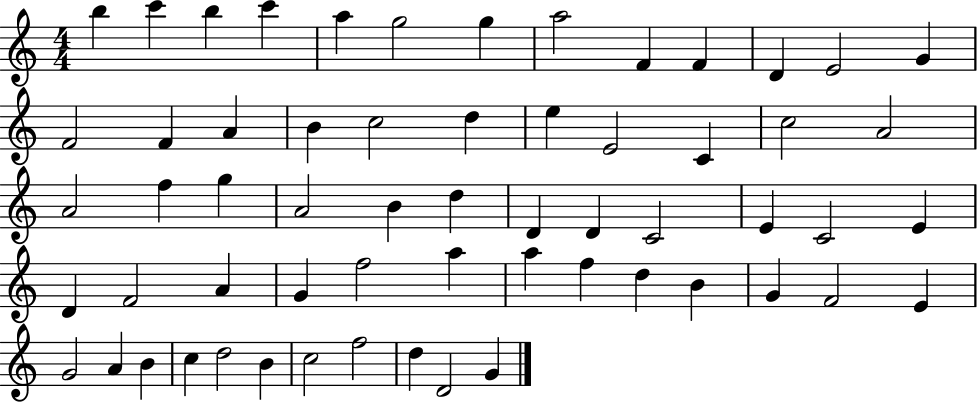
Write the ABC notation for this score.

X:1
T:
M:4/4
L:1/8
K:C
b2 c'2 b2 c'2 | a2 g4 g2 | a4 F2 F2 | D2 E4 G2 |
F4 F2 A2 | B2 c4 d2 | e2 E4 C2 | c4 A4 |
A4 f2 g2 | A4 B2 d2 | D2 D2 C4 | E2 C4 E2 |
D2 F4 A2 | G2 f4 a2 | a2 f2 d2 B2 | G2 F4 E2 |
G4 A2 B2 | c2 d4 B2 | c4 f4 | d2 D4 G2 |]